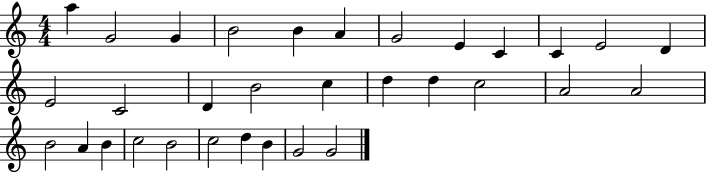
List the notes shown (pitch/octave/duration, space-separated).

A5/q G4/h G4/q B4/h B4/q A4/q G4/h E4/q C4/q C4/q E4/h D4/q E4/h C4/h D4/q B4/h C5/q D5/q D5/q C5/h A4/h A4/h B4/h A4/q B4/q C5/h B4/h C5/h D5/q B4/q G4/h G4/h